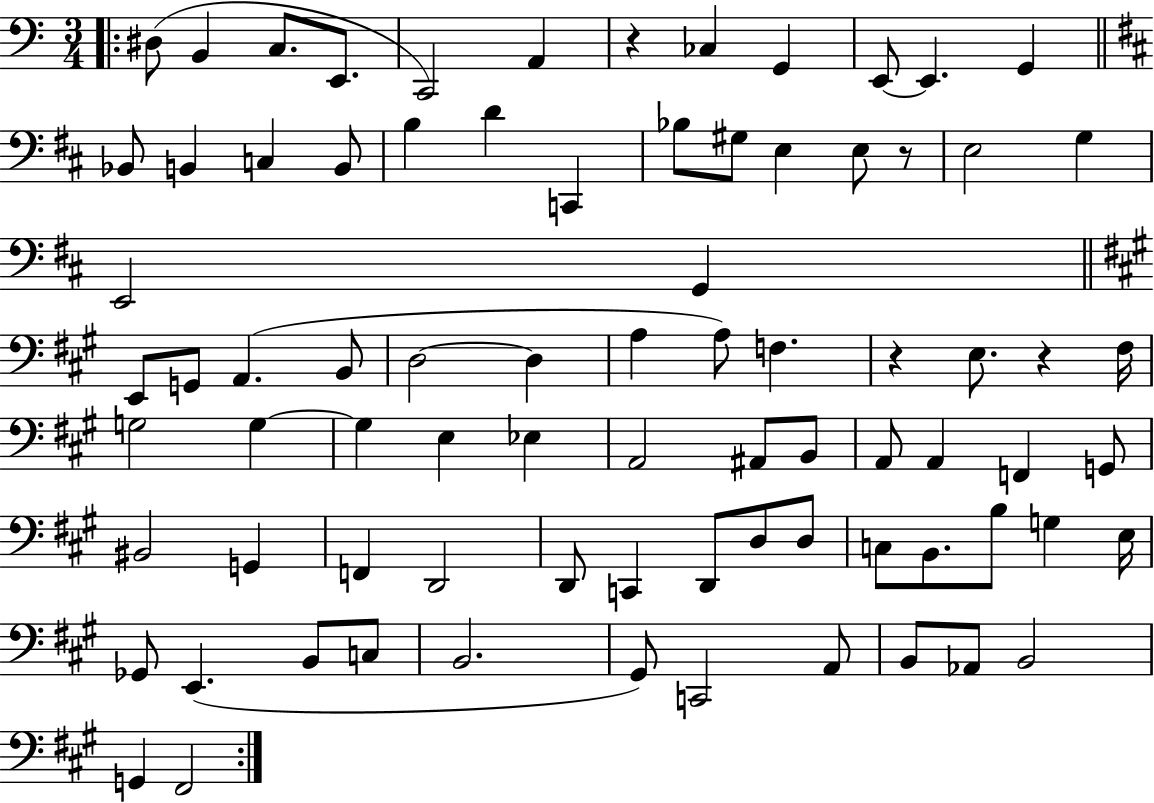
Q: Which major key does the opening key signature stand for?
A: C major